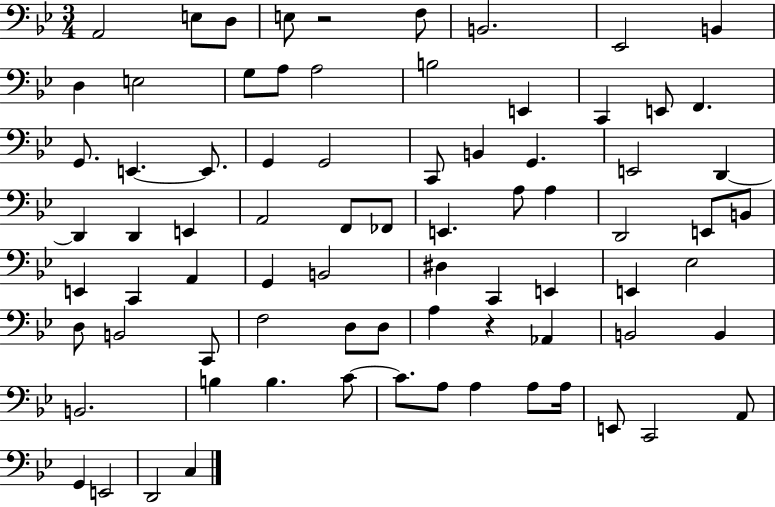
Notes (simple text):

A2/h E3/e D3/e E3/e R/h F3/e B2/h. Eb2/h B2/q D3/q E3/h G3/e A3/e A3/h B3/h E2/q C2/q E2/e F2/q. G2/e. E2/q. E2/e. G2/q G2/h C2/e B2/q G2/q. E2/h D2/q D2/q D2/q E2/q A2/h F2/e Fb2/e E2/q. A3/e A3/q D2/h E2/e B2/e E2/q C2/q A2/q G2/q B2/h D#3/q C2/q E2/q E2/q Eb3/h D3/e B2/h C2/e F3/h D3/e D3/e A3/q R/q Ab2/q B2/h B2/q B2/h. B3/q B3/q. C4/e C4/e. A3/e A3/q A3/e A3/s E2/e C2/h A2/e G2/q E2/h D2/h C3/q